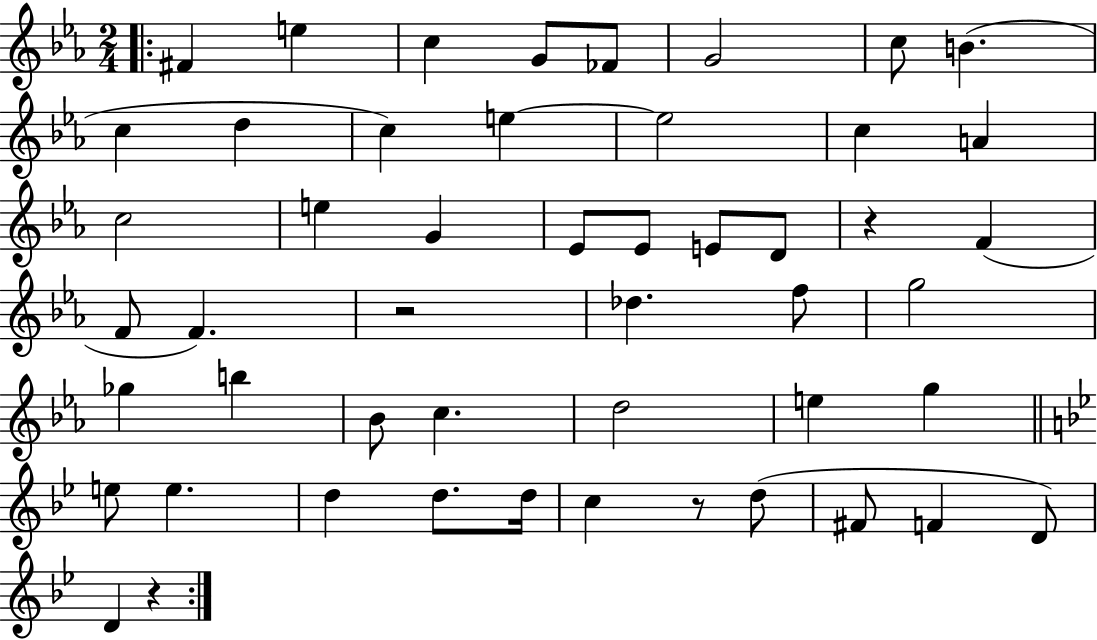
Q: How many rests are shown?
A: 4